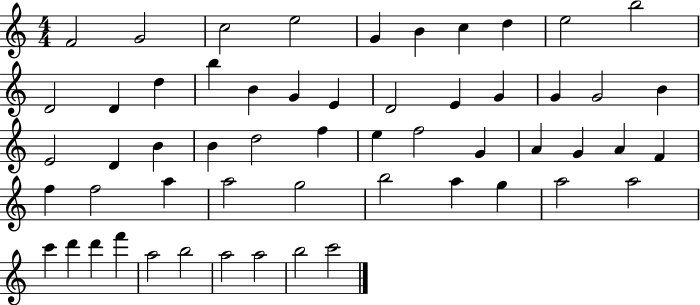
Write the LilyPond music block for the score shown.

{
  \clef treble
  \numericTimeSignature
  \time 4/4
  \key c \major
  f'2 g'2 | c''2 e''2 | g'4 b'4 c''4 d''4 | e''2 b''2 | \break d'2 d'4 d''4 | b''4 b'4 g'4 e'4 | d'2 e'4 g'4 | g'4 g'2 b'4 | \break e'2 d'4 b'4 | b'4 d''2 f''4 | e''4 f''2 g'4 | a'4 g'4 a'4 f'4 | \break f''4 f''2 a''4 | a''2 g''2 | b''2 a''4 g''4 | a''2 a''2 | \break c'''4 d'''4 d'''4 f'''4 | a''2 b''2 | a''2 a''2 | b''2 c'''2 | \break \bar "|."
}